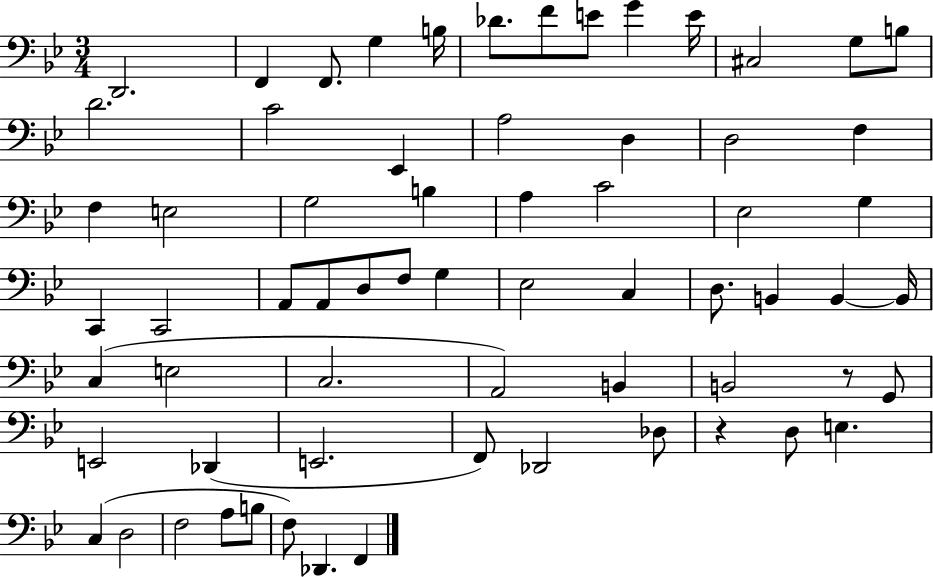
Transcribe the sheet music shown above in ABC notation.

X:1
T:
M:3/4
L:1/8
K:Bb clef=bass
D,,6 | F,,2 F,,3/2 G,2 =B,/2 | _D3/2 F =E G2 =E/2 | ^C,4 G, =B, |
D6 | C4 E,,2 | A,4 D,2 | D,4 F,2 |
F,2 =E,4 | G,4 =B,2 | A,2 C4 | E,4 G,2 |
C,,2 C,,4 | A,, A,, D, F, G,2 | E,4 C,2 | D,3/2 =B,,2 =B,,2- =B,,/2 |
(C,2 =E,4 | C,6 | A,,4) =B,,2 | =B,,4 z G,, |
=E,,4 (_D,,2 | =E,,6 | F,,) _D,,4 _D, | z2 D, =E,3 |
(C,2 D,4 | F,4 A, =B, | F,) _D,,3 F,,2 |]